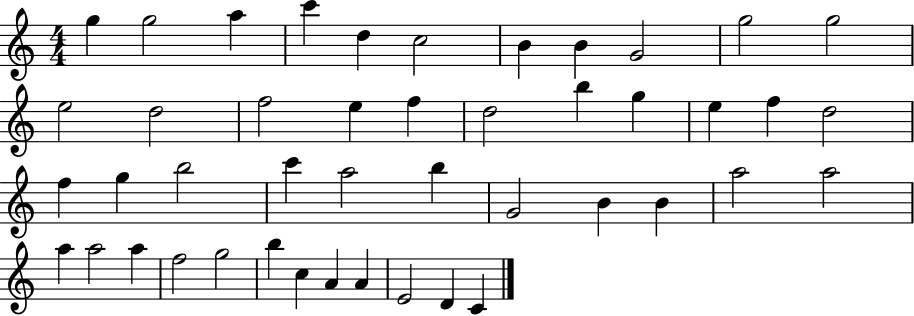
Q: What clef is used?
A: treble